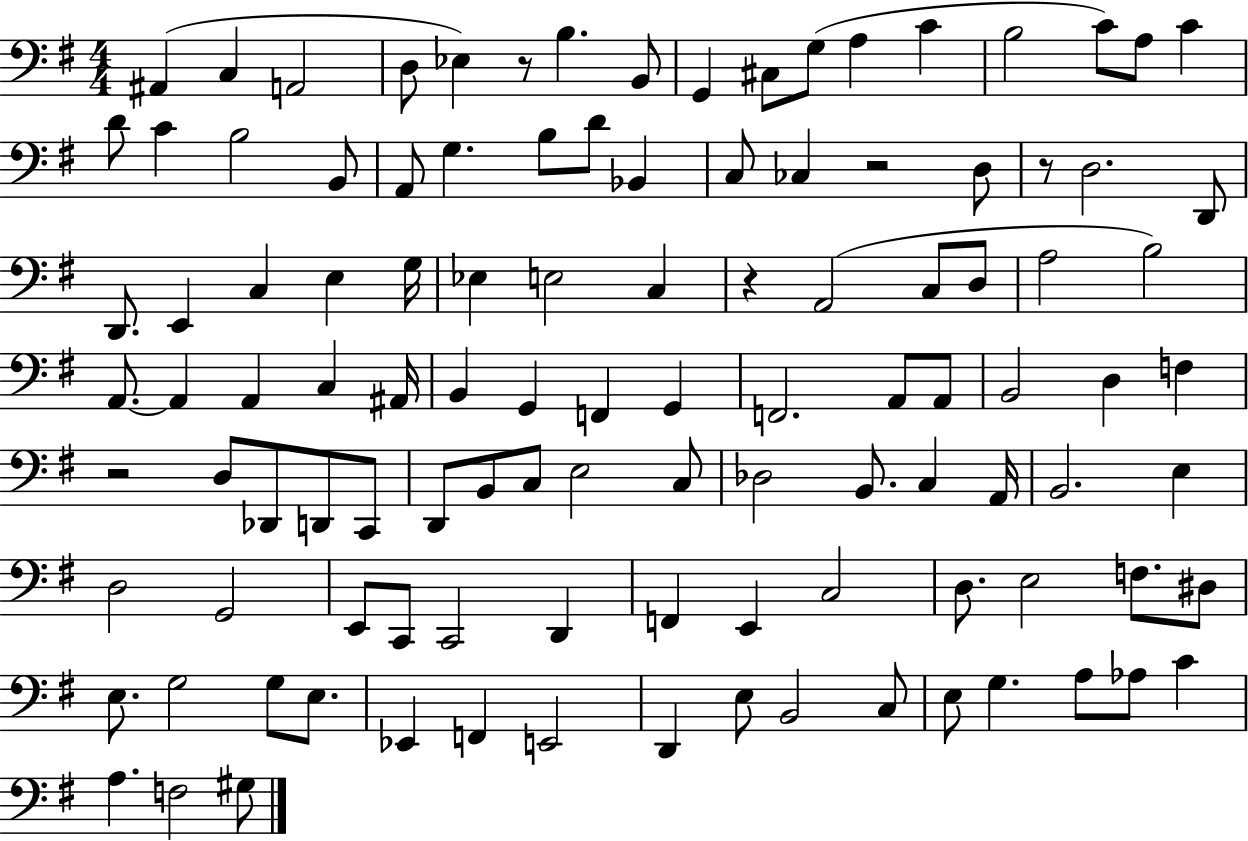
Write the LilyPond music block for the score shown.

{
  \clef bass
  \numericTimeSignature
  \time 4/4
  \key g \major
  ais,4( c4 a,2 | d8 ees4) r8 b4. b,8 | g,4 cis8 g8( a4 c'4 | b2 c'8) a8 c'4 | \break d'8 c'4 b2 b,8 | a,8 g4. b8 d'8 bes,4 | c8 ces4 r2 d8 | r8 d2. d,8 | \break d,8. e,4 c4 e4 g16 | ees4 e2 c4 | r4 a,2( c8 d8 | a2 b2) | \break a,8.~ a,4 a,4 c4 ais,16 | b,4 g,4 f,4 g,4 | f,2. a,8 a,8 | b,2 d4 f4 | \break r2 d8 des,8 d,8 c,8 | d,8 b,8 c8 e2 c8 | des2 b,8. c4 a,16 | b,2. e4 | \break d2 g,2 | e,8 c,8 c,2 d,4 | f,4 e,4 c2 | d8. e2 f8. dis8 | \break e8. g2 g8 e8. | ees,4 f,4 e,2 | d,4 e8 b,2 c8 | e8 g4. a8 aes8 c'4 | \break a4. f2 gis8 | \bar "|."
}